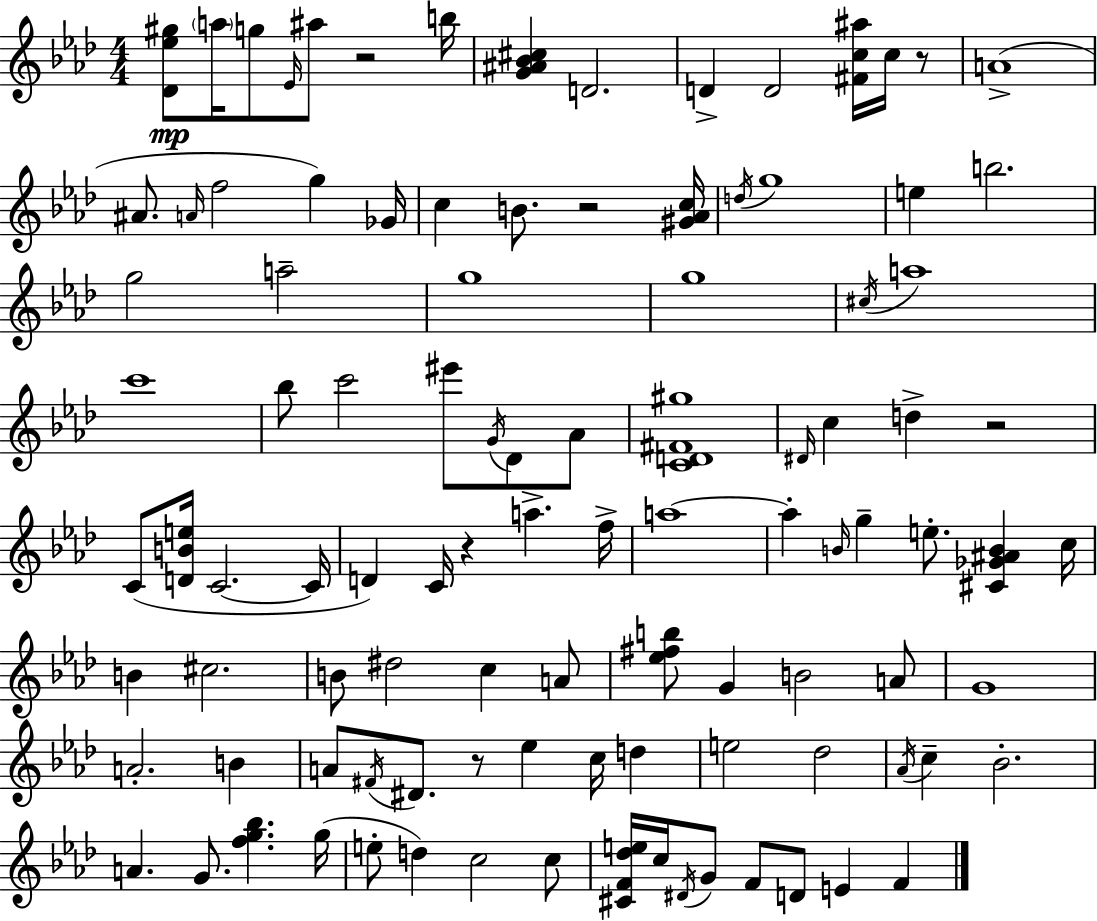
X:1
T:
M:4/4
L:1/8
K:Fm
!mp![De^g] =a/2 =g {E/2} ^a z4 =b/2 | [G^AB^c]2 =D6 | !accent!=D2 =D4 [^Fc^a]/2 c/2 z | (!accent!=A8 |
^A3/2 {=A/2} f4 g2) _G/2 | c2 =B3/2 z4 [^GAc]/2 | {/=d/2} g8 | =e2 =b6 |
g4 !tenuto!=a4 | g8 | g8 | {/^c/2} =a8 |
c'8 | b c'4 ^e' {/G/2} D A | [C=D^F^g]8 | {^D/2} c2 !accent!=d2 z4 |
(C [=D=B=e]/2 C6- C/2 | =D2) C/2 z2 !accent!=a3 !accent!f/2 | =a8- | .=a2 {=B/2} !tenuto!g2 .=e3/2 [^C_G^A=B]2 =c/2 |
=B2 ^c6 | =B ^d4 c2 =A | [e^f=b] G2 =B4 =A | G8 |
.=A6 =B2 | =A {/^F/2} ^D3/2 z e2 c/2 =d2 | =e4 d4 | {/A/2} !tenuto!c2 .B6 |
=A3 G3/2 [fgb]3 (g/2 | .=e =d2) c4 c | [^CFd=e]/2 =c/2 {/^D/2} G F =D =E2 F2 |]